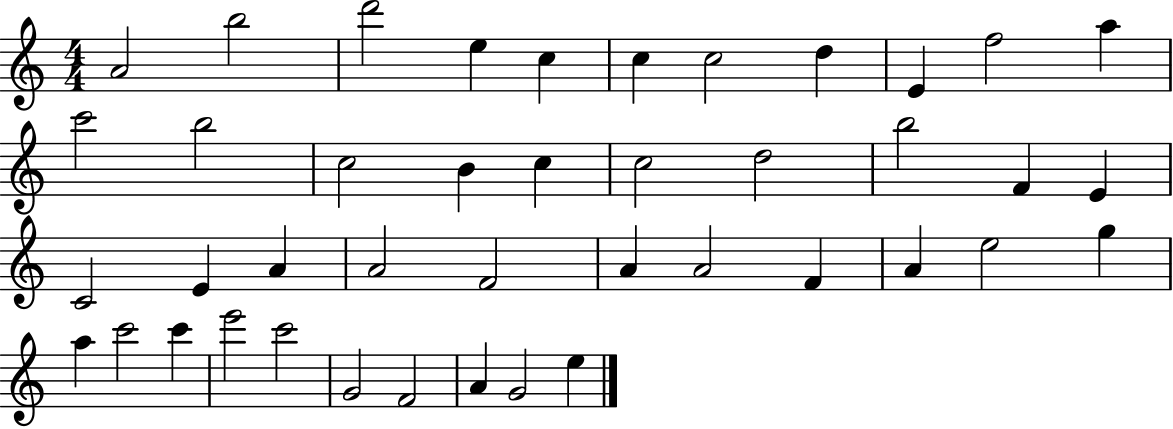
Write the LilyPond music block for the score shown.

{
  \clef treble
  \numericTimeSignature
  \time 4/4
  \key c \major
  a'2 b''2 | d'''2 e''4 c''4 | c''4 c''2 d''4 | e'4 f''2 a''4 | \break c'''2 b''2 | c''2 b'4 c''4 | c''2 d''2 | b''2 f'4 e'4 | \break c'2 e'4 a'4 | a'2 f'2 | a'4 a'2 f'4 | a'4 e''2 g''4 | \break a''4 c'''2 c'''4 | e'''2 c'''2 | g'2 f'2 | a'4 g'2 e''4 | \break \bar "|."
}